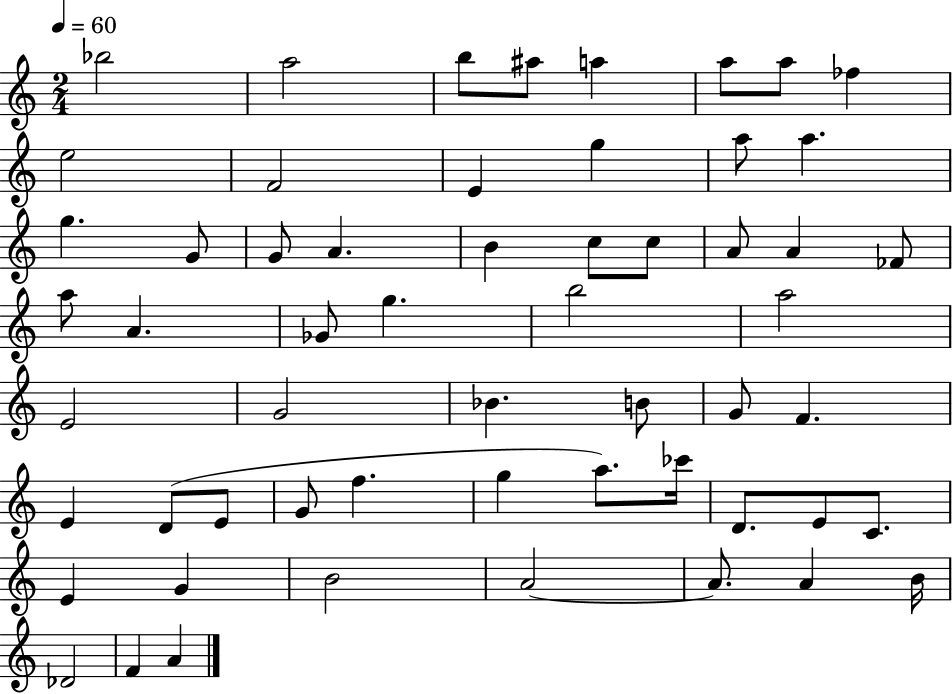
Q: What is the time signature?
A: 2/4